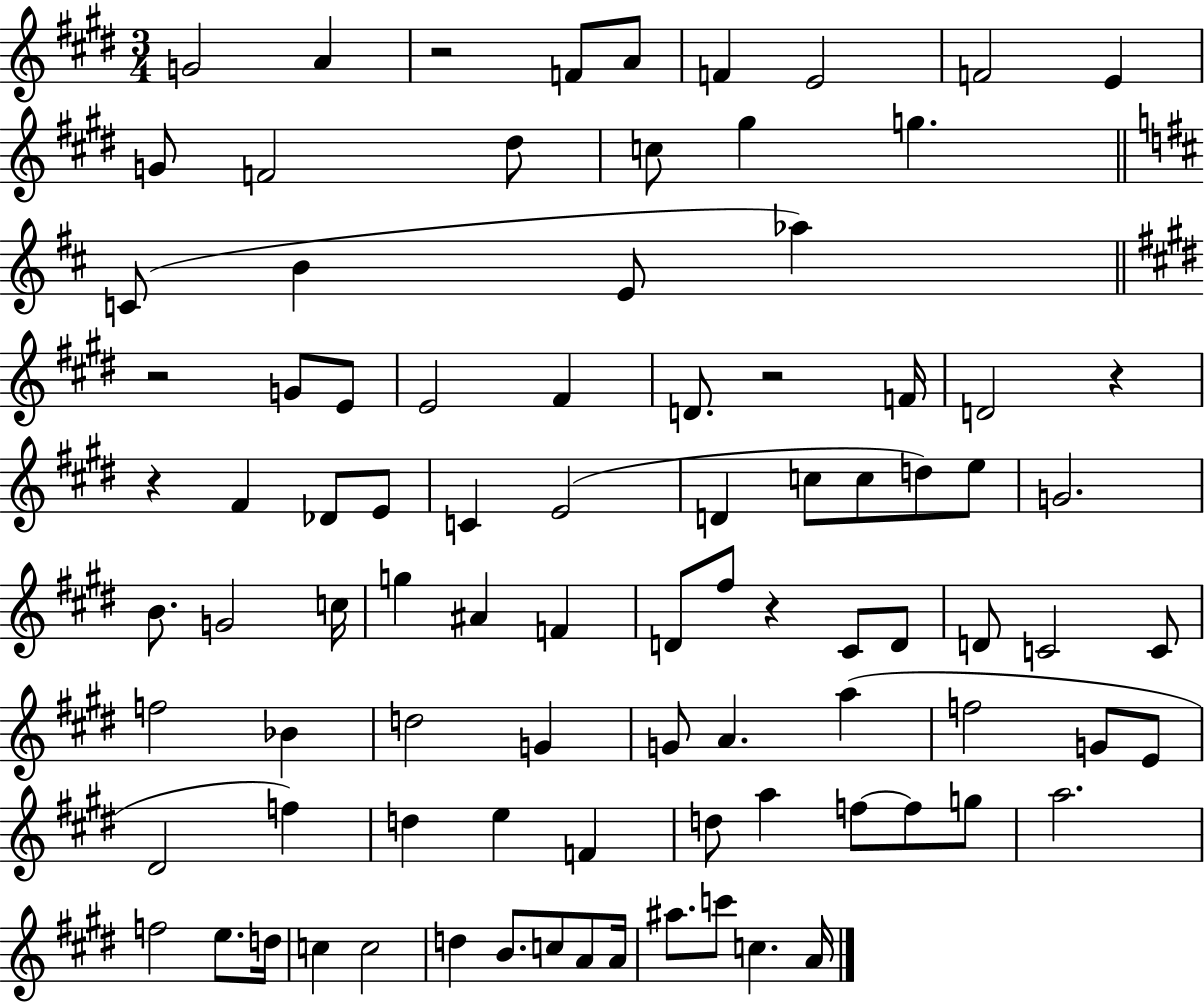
{
  \clef treble
  \numericTimeSignature
  \time 3/4
  \key e \major
  g'2 a'4 | r2 f'8 a'8 | f'4 e'2 | f'2 e'4 | \break g'8 f'2 dis''8 | c''8 gis''4 g''4. | \bar "||" \break \key d \major c'8( b'4 e'8 aes''4) | \bar "||" \break \key e \major r2 g'8 e'8 | e'2 fis'4 | d'8. r2 f'16 | d'2 r4 | \break r4 fis'4 des'8 e'8 | c'4 e'2( | d'4 c''8 c''8 d''8) e''8 | g'2. | \break b'8. g'2 c''16 | g''4 ais'4 f'4 | d'8 fis''8 r4 cis'8 d'8 | d'8 c'2 c'8 | \break f''2 bes'4 | d''2 g'4 | g'8 a'4. a''4( | f''2 g'8 e'8 | \break dis'2 f''4) | d''4 e''4 f'4 | d''8 a''4 f''8~ f''8 g''8 | a''2. | \break f''2 e''8. d''16 | c''4 c''2 | d''4 b'8. c''8 a'8 a'16 | ais''8. c'''8 c''4. a'16 | \break \bar "|."
}